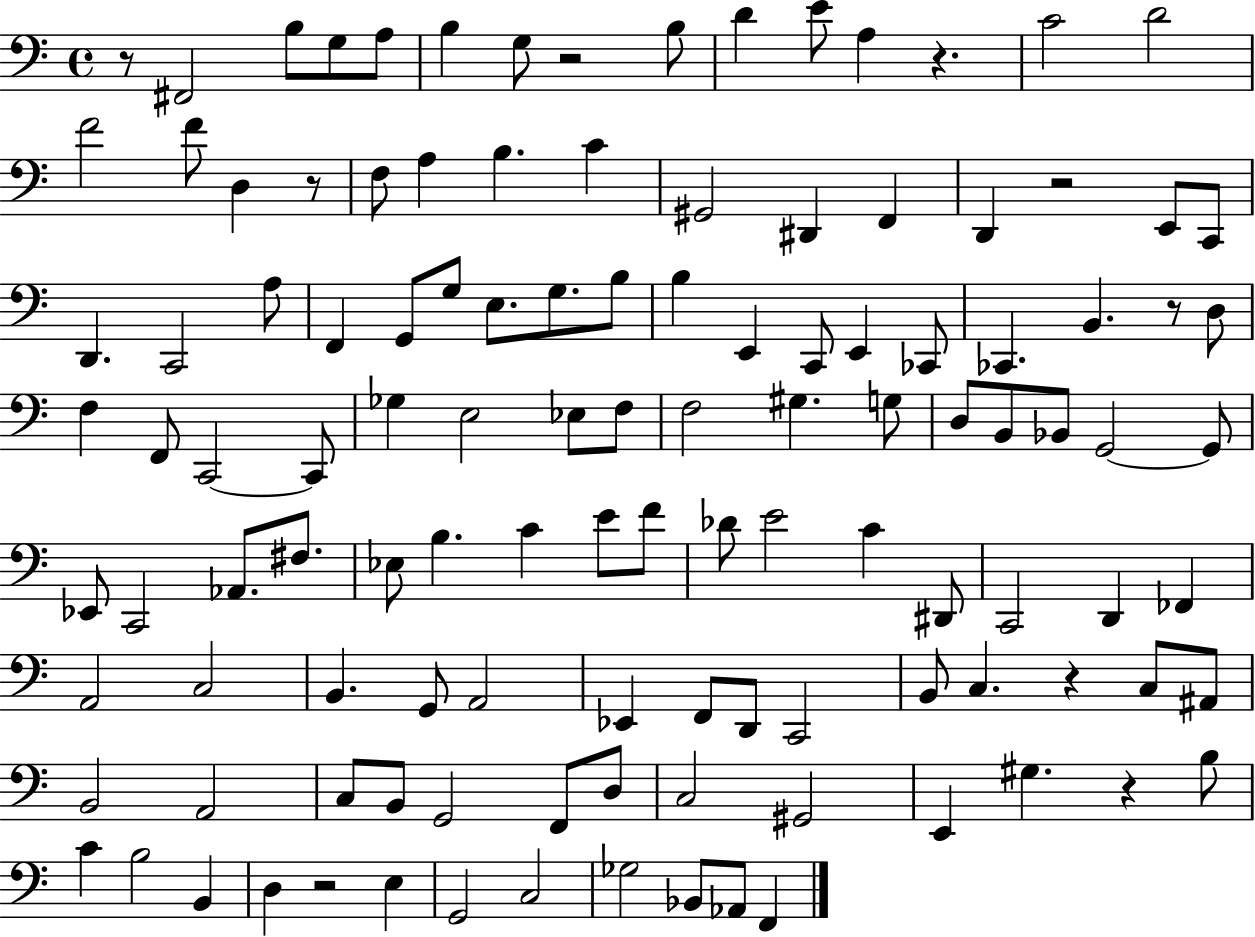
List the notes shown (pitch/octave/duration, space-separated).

R/e F#2/h B3/e G3/e A3/e B3/q G3/e R/h B3/e D4/q E4/e A3/q R/q. C4/h D4/h F4/h F4/e D3/q R/e F3/e A3/q B3/q. C4/q G#2/h D#2/q F2/q D2/q R/h E2/e C2/e D2/q. C2/h A3/e F2/q G2/e G3/e E3/e. G3/e. B3/e B3/q E2/q C2/e E2/q Cb2/e Cb2/q. B2/q. R/e D3/e F3/q F2/e C2/h C2/e Gb3/q E3/h Eb3/e F3/e F3/h G#3/q. G3/e D3/e B2/e Bb2/e G2/h G2/e Eb2/e C2/h Ab2/e. F#3/e. Eb3/e B3/q. C4/q E4/e F4/e Db4/e E4/h C4/q D#2/e C2/h D2/q Fb2/q A2/h C3/h B2/q. G2/e A2/h Eb2/q F2/e D2/e C2/h B2/e C3/q. R/q C3/e A#2/e B2/h A2/h C3/e B2/e G2/h F2/e D3/e C3/h G#2/h E2/q G#3/q. R/q B3/e C4/q B3/h B2/q D3/q R/h E3/q G2/h C3/h Gb3/h Bb2/e Ab2/e F2/q